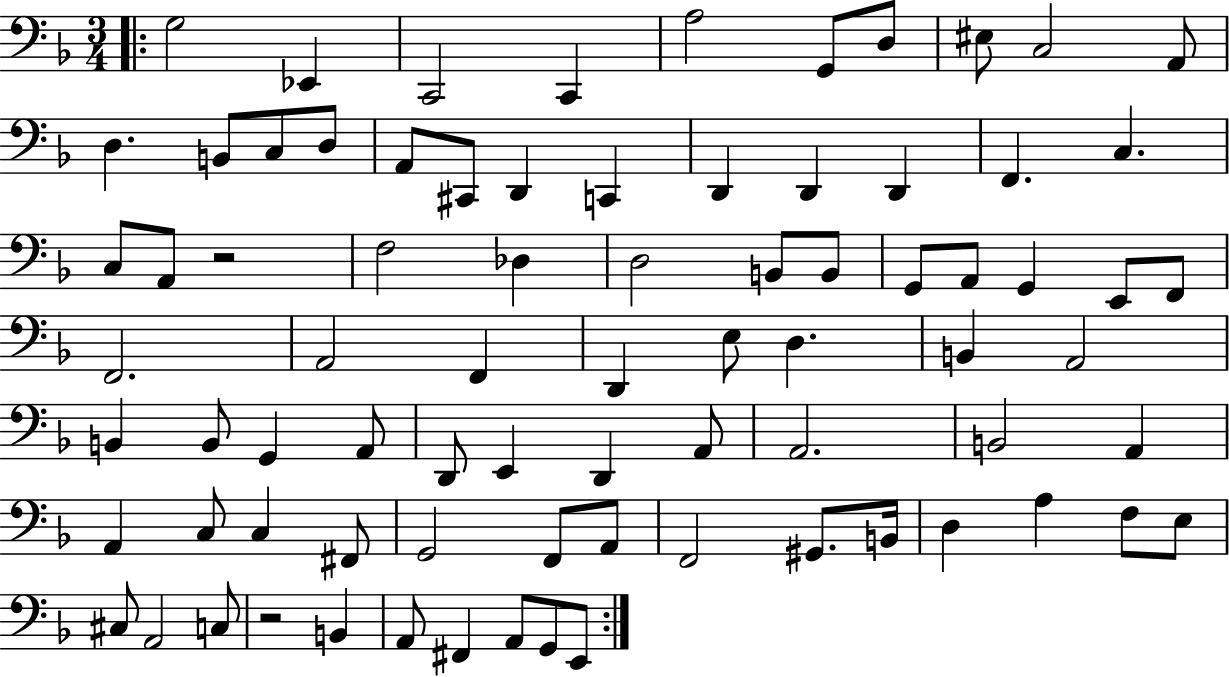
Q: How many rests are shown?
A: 2